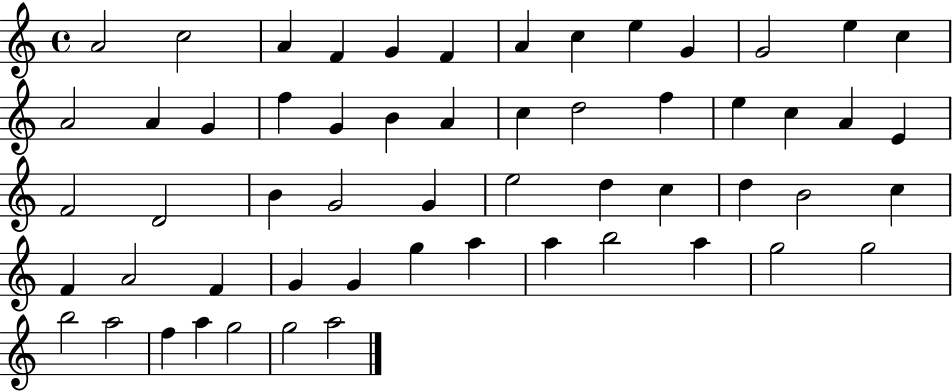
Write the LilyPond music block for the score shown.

{
  \clef treble
  \time 4/4
  \defaultTimeSignature
  \key c \major
  a'2 c''2 | a'4 f'4 g'4 f'4 | a'4 c''4 e''4 g'4 | g'2 e''4 c''4 | \break a'2 a'4 g'4 | f''4 g'4 b'4 a'4 | c''4 d''2 f''4 | e''4 c''4 a'4 e'4 | \break f'2 d'2 | b'4 g'2 g'4 | e''2 d''4 c''4 | d''4 b'2 c''4 | \break f'4 a'2 f'4 | g'4 g'4 g''4 a''4 | a''4 b''2 a''4 | g''2 g''2 | \break b''2 a''2 | f''4 a''4 g''2 | g''2 a''2 | \bar "|."
}